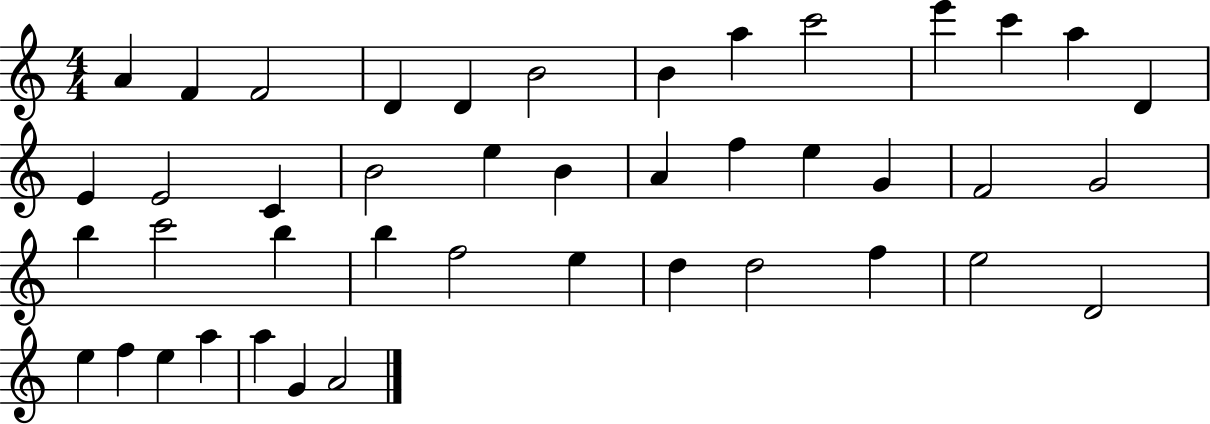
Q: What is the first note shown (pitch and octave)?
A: A4